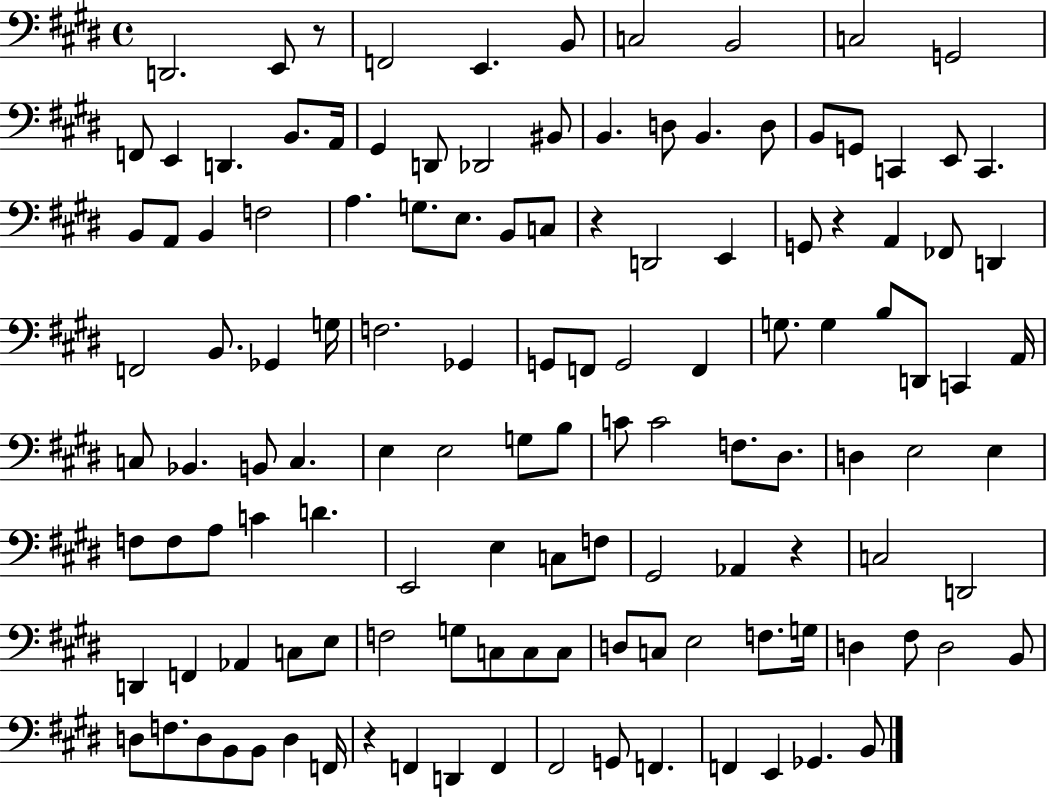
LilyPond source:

{
  \clef bass
  \time 4/4
  \defaultTimeSignature
  \key e \major
  d,2. e,8 r8 | f,2 e,4. b,8 | c2 b,2 | c2 g,2 | \break f,8 e,4 d,4. b,8. a,16 | gis,4 d,8 des,2 bis,8 | b,4. d8 b,4. d8 | b,8 g,8 c,4 e,8 c,4. | \break b,8 a,8 b,4 f2 | a4. g8. e8. b,8 c8 | r4 d,2 e,4 | g,8 r4 a,4 fes,8 d,4 | \break f,2 b,8. ges,4 g16 | f2. ges,4 | g,8 f,8 g,2 f,4 | g8. g4 b8 d,8 c,4 a,16 | \break c8 bes,4. b,8 c4. | e4 e2 g8 b8 | c'8 c'2 f8. dis8. | d4 e2 e4 | \break f8 f8 a8 c'4 d'4. | e,2 e4 c8 f8 | gis,2 aes,4 r4 | c2 d,2 | \break d,4 f,4 aes,4 c8 e8 | f2 g8 c8 c8 c8 | d8 c8 e2 f8. g16 | d4 fis8 d2 b,8 | \break d8 f8. d8 b,8 b,8 d4 f,16 | r4 f,4 d,4 f,4 | fis,2 g,8 f,4. | f,4 e,4 ges,4. b,8 | \break \bar "|."
}